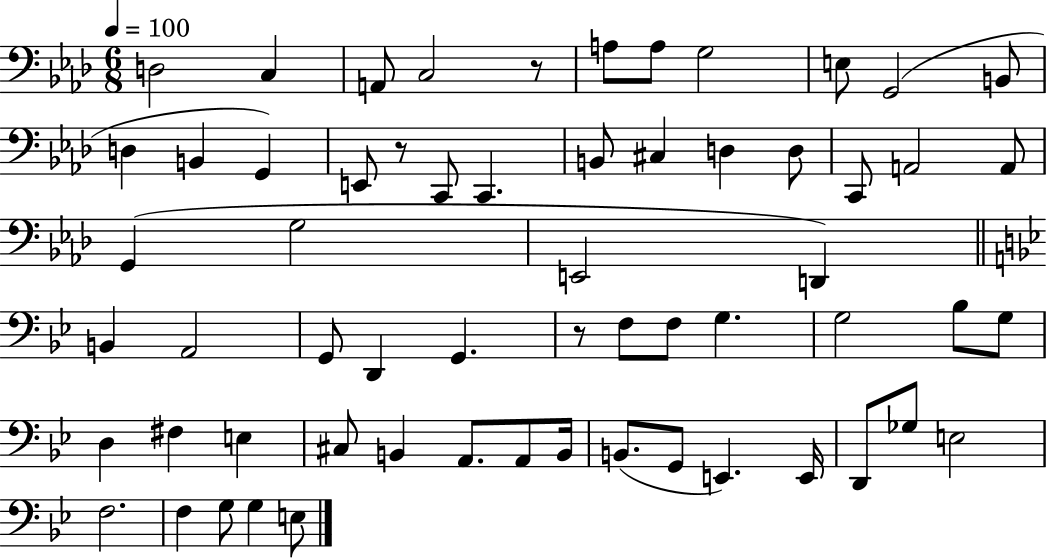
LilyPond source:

{
  \clef bass
  \numericTimeSignature
  \time 6/8
  \key aes \major
  \tempo 4 = 100
  d2 c4 | a,8 c2 r8 | a8 a8 g2 | e8 g,2( b,8 | \break d4 b,4 g,4) | e,8 r8 c,8 c,4. | b,8 cis4 d4 d8 | c,8 a,2 a,8 | \break g,4( g2 | e,2 d,4) | \bar "||" \break \key bes \major b,4 a,2 | g,8 d,4 g,4. | r8 f8 f8 g4. | g2 bes8 g8 | \break d4 fis4 e4 | cis8 b,4 a,8. a,8 b,16 | b,8.( g,8 e,4.) e,16 | d,8 ges8 e2 | \break f2. | f4 g8 g4 e8 | \bar "|."
}